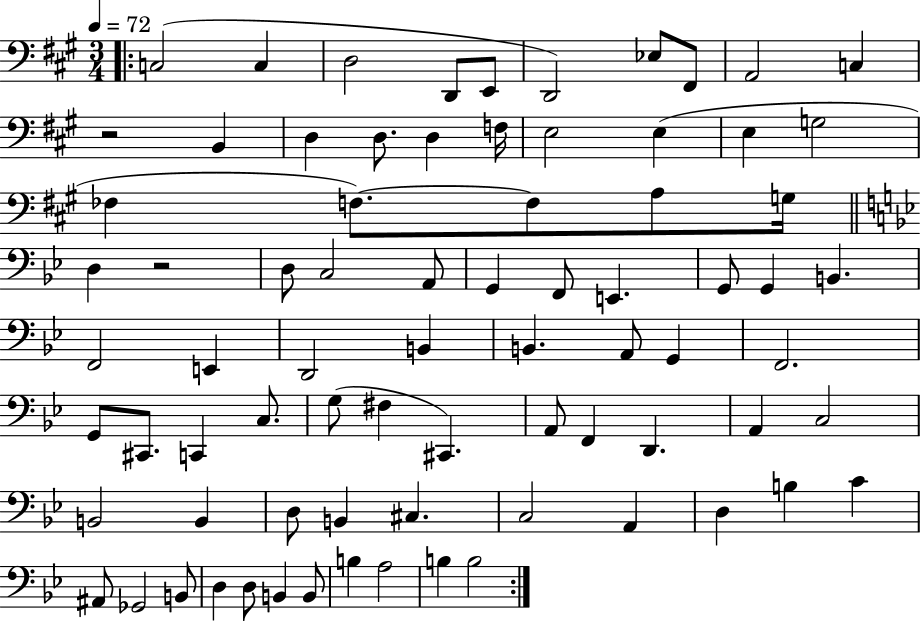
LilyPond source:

{
  \clef bass
  \numericTimeSignature
  \time 3/4
  \key a \major
  \tempo 4 = 72
  \repeat volta 2 { \bar ".|:" c2( c4 | d2 d,8 e,8 | d,2) ees8 fis,8 | a,2 c4 | \break r2 b,4 | d4 d8. d4 f16 | e2 e4( | e4 g2 | \break fes4 f8.~) f8 a8 g16 | \bar "||" \break \key bes \major d4 r2 | d8 c2 a,8 | g,4 f,8 e,4. | g,8 g,4 b,4. | \break f,2 e,4 | d,2 b,4 | b,4. a,8 g,4 | f,2. | \break g,8 cis,8. c,4 c8. | g8( fis4 cis,4.) | a,8 f,4 d,4. | a,4 c2 | \break b,2 b,4 | d8 b,4 cis4. | c2 a,4 | d4 b4 c'4 | \break ais,8 ges,2 b,8 | d4 d8 b,4 b,8 | b4 a2 | b4 b2 | \break }
}